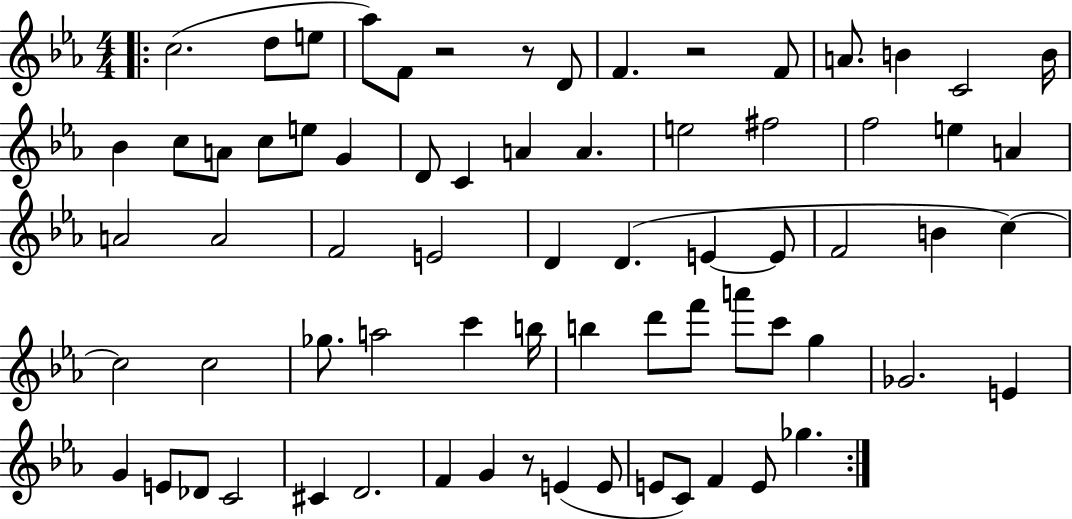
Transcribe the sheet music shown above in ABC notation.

X:1
T:
M:4/4
L:1/8
K:Eb
|: (c6 d =e | a) F z4 z D | F3 z4 F | =A3/2 =B2 C4 =B/2 |
B2 c =A c =e G2 | D C2 =A2 =A3 | =e4 ^f4 | f4 =e2 =A2 |
=A4 =A4 | F4 =E4 | D2 (D3 =E2- =E | F4 =B2 c2-) |
c4 c4 | _g3/2 =a4 c'2 =b/2 | =b2 d' f' =a' c' g2 | _G6 =E2 |
G2 =E _D C4 | ^C2 D6 | F2 G2 z (=E2 =E | =E C) F2 =E _g3 :|